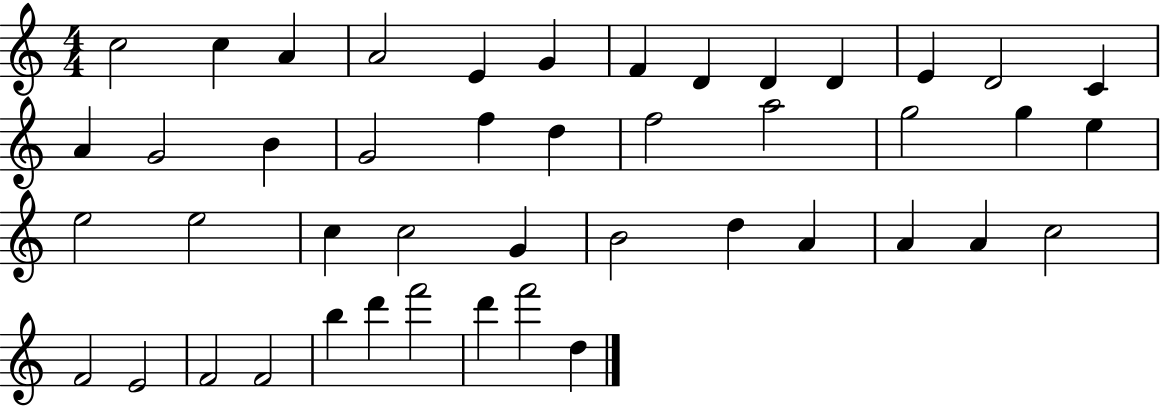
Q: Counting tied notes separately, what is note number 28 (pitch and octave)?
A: C5